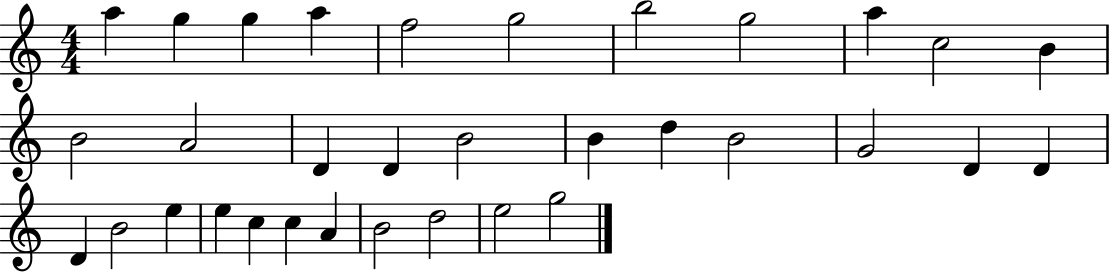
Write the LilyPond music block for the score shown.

{
  \clef treble
  \numericTimeSignature
  \time 4/4
  \key c \major
  a''4 g''4 g''4 a''4 | f''2 g''2 | b''2 g''2 | a''4 c''2 b'4 | \break b'2 a'2 | d'4 d'4 b'2 | b'4 d''4 b'2 | g'2 d'4 d'4 | \break d'4 b'2 e''4 | e''4 c''4 c''4 a'4 | b'2 d''2 | e''2 g''2 | \break \bar "|."
}